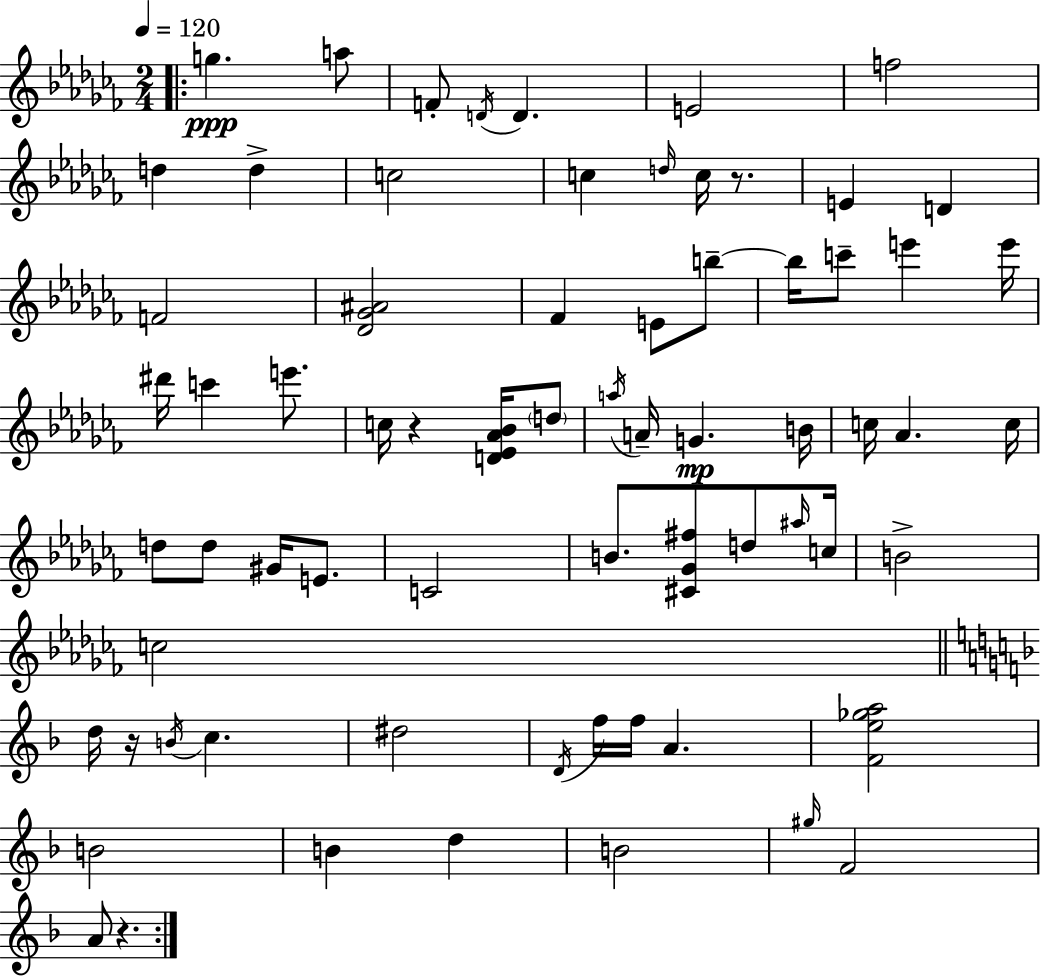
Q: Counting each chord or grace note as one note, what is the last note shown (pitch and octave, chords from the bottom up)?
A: A4